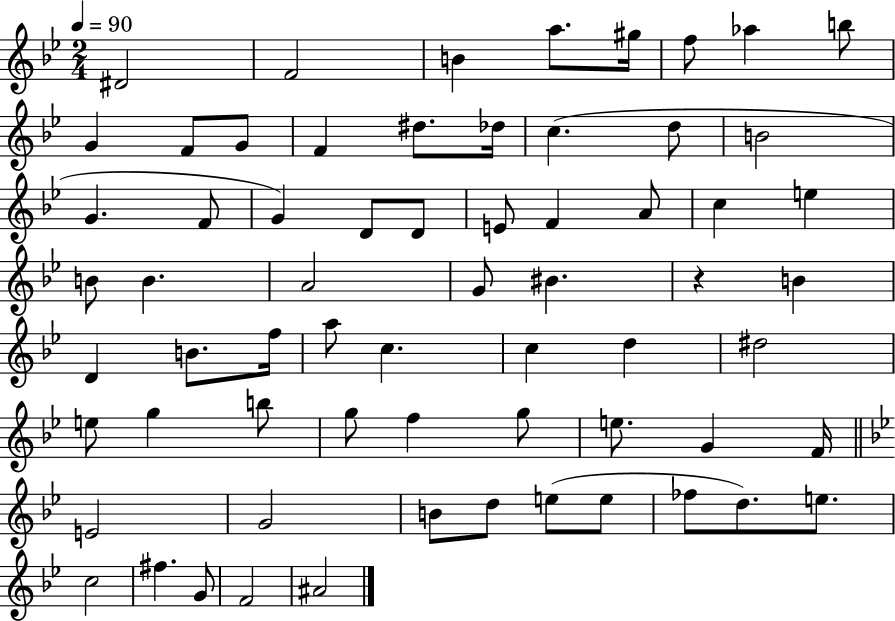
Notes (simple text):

D#4/h F4/h B4/q A5/e. G#5/s F5/e Ab5/q B5/e G4/q F4/e G4/e F4/q D#5/e. Db5/s C5/q. D5/e B4/h G4/q. F4/e G4/q D4/e D4/e E4/e F4/q A4/e C5/q E5/q B4/e B4/q. A4/h G4/e B#4/q. R/q B4/q D4/q B4/e. F5/s A5/e C5/q. C5/q D5/q D#5/h E5/e G5/q B5/e G5/e F5/q G5/e E5/e. G4/q F4/s E4/h G4/h B4/e D5/e E5/e E5/e Fb5/e D5/e. E5/e. C5/h F#5/q. G4/e F4/h A#4/h